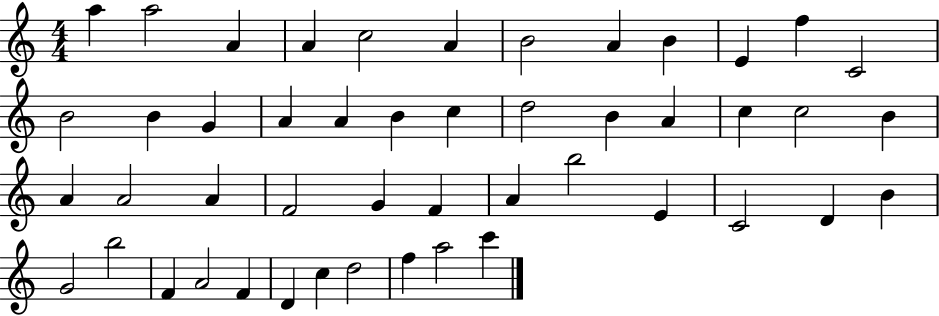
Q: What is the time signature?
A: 4/4